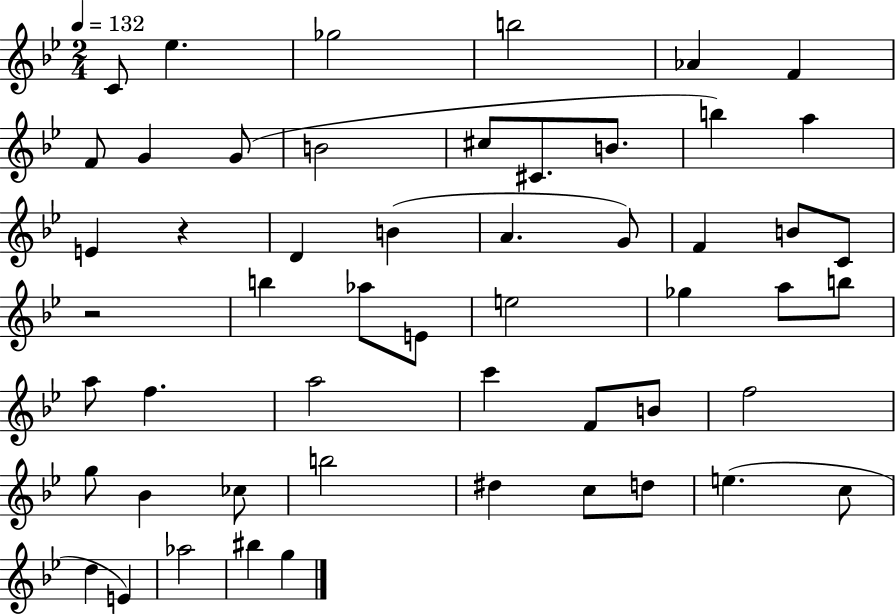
{
  \clef treble
  \numericTimeSignature
  \time 2/4
  \key bes \major
  \tempo 4 = 132
  c'8 ees''4. | ges''2 | b''2 | aes'4 f'4 | \break f'8 g'4 g'8( | b'2 | cis''8 cis'8. b'8. | b''4) a''4 | \break e'4 r4 | d'4 b'4( | a'4. g'8) | f'4 b'8 c'8 | \break r2 | b''4 aes''8 e'8 | e''2 | ges''4 a''8 b''8 | \break a''8 f''4. | a''2 | c'''4 f'8 b'8 | f''2 | \break g''8 bes'4 ces''8 | b''2 | dis''4 c''8 d''8 | e''4.( c''8 | \break d''4 e'4) | aes''2 | bis''4 g''4 | \bar "|."
}